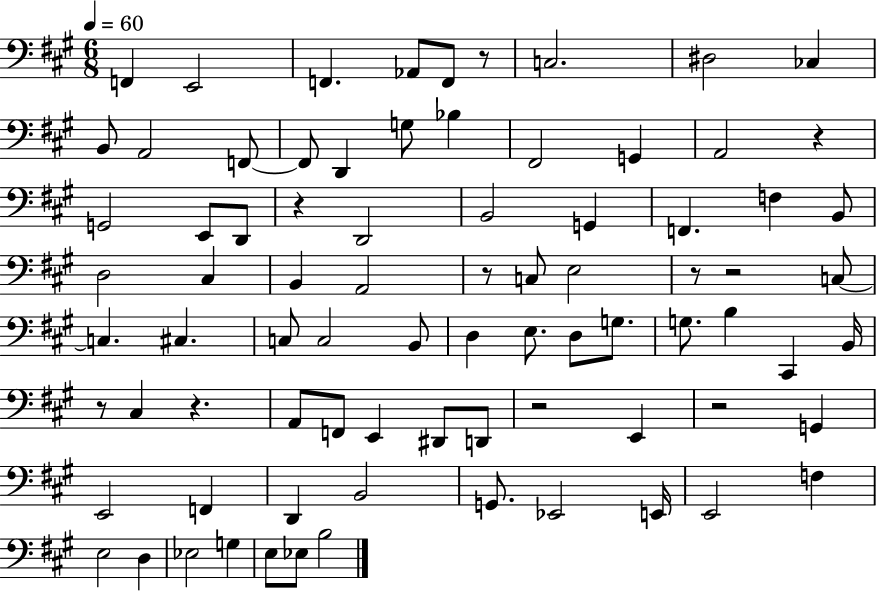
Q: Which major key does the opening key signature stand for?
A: A major